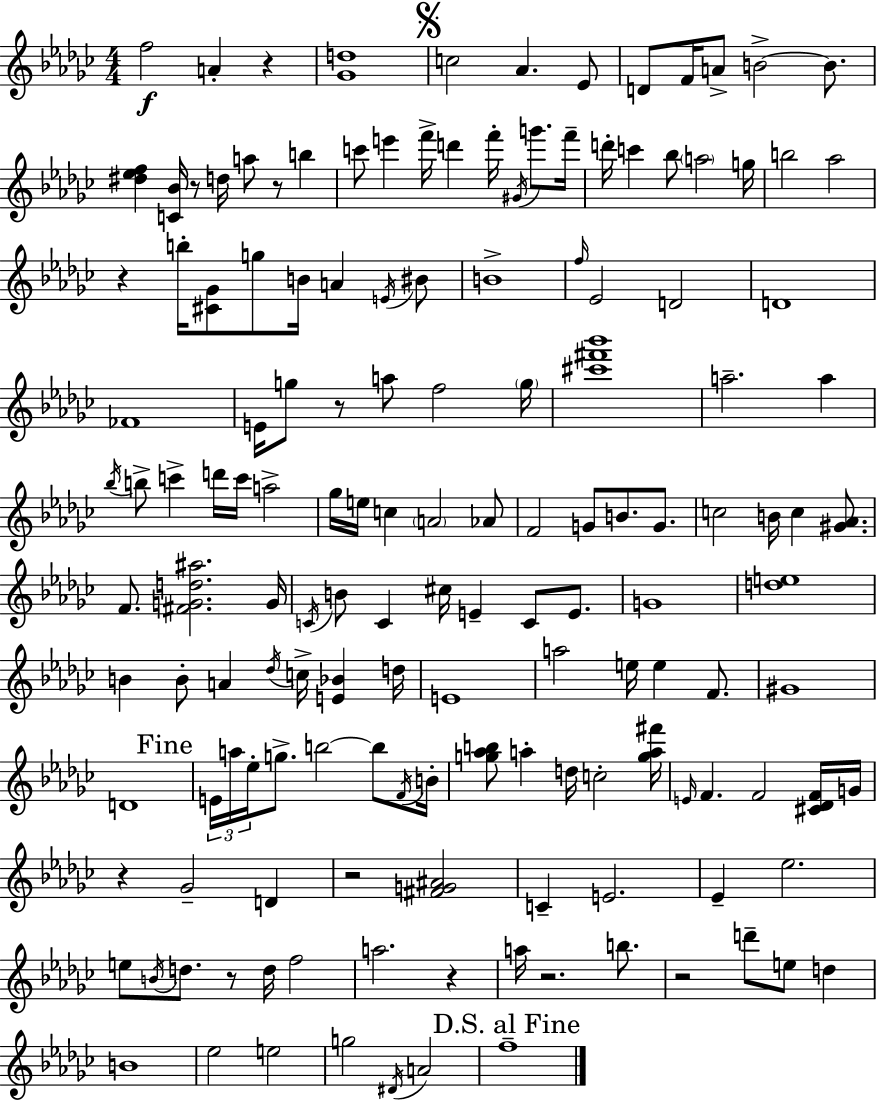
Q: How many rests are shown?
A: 11